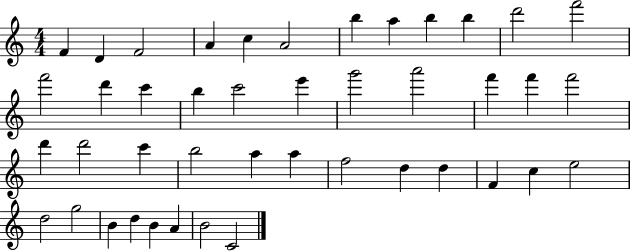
{
  \clef treble
  \numericTimeSignature
  \time 4/4
  \key c \major
  f'4 d'4 f'2 | a'4 c''4 a'2 | b''4 a''4 b''4 b''4 | d'''2 f'''2 | \break f'''2 d'''4 c'''4 | b''4 c'''2 e'''4 | g'''2 a'''2 | f'''4 f'''4 f'''2 | \break d'''4 d'''2 c'''4 | b''2 a''4 a''4 | f''2 d''4 d''4 | f'4 c''4 e''2 | \break d''2 g''2 | b'4 d''4 b'4 a'4 | b'2 c'2 | \bar "|."
}